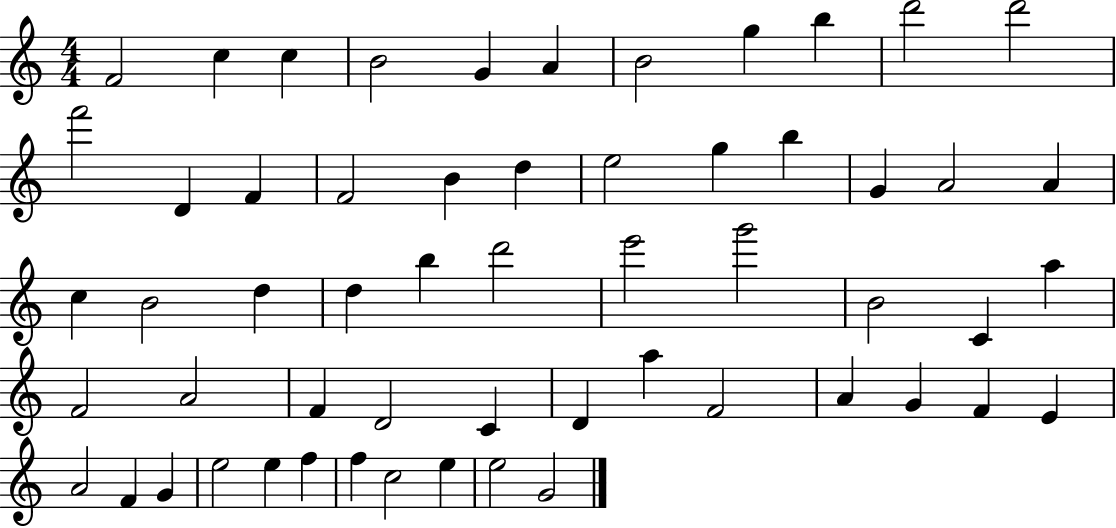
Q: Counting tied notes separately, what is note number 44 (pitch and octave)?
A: G4